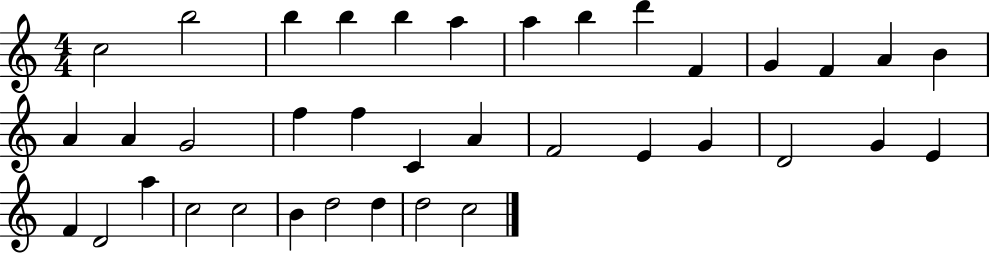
X:1
T:
M:4/4
L:1/8
K:C
c4 b4 | b2 b2 b2 a2 | a2 b2 d'2 F2 | G2 F2 A2 B2 |
A2 A2 G4 | f2 f2 C2 A2 | F4 E2 G2 | D4 G2 E2 |
F2 D4 a2 | c4 c4 | B2 d4 d2 | d4 c4 |]